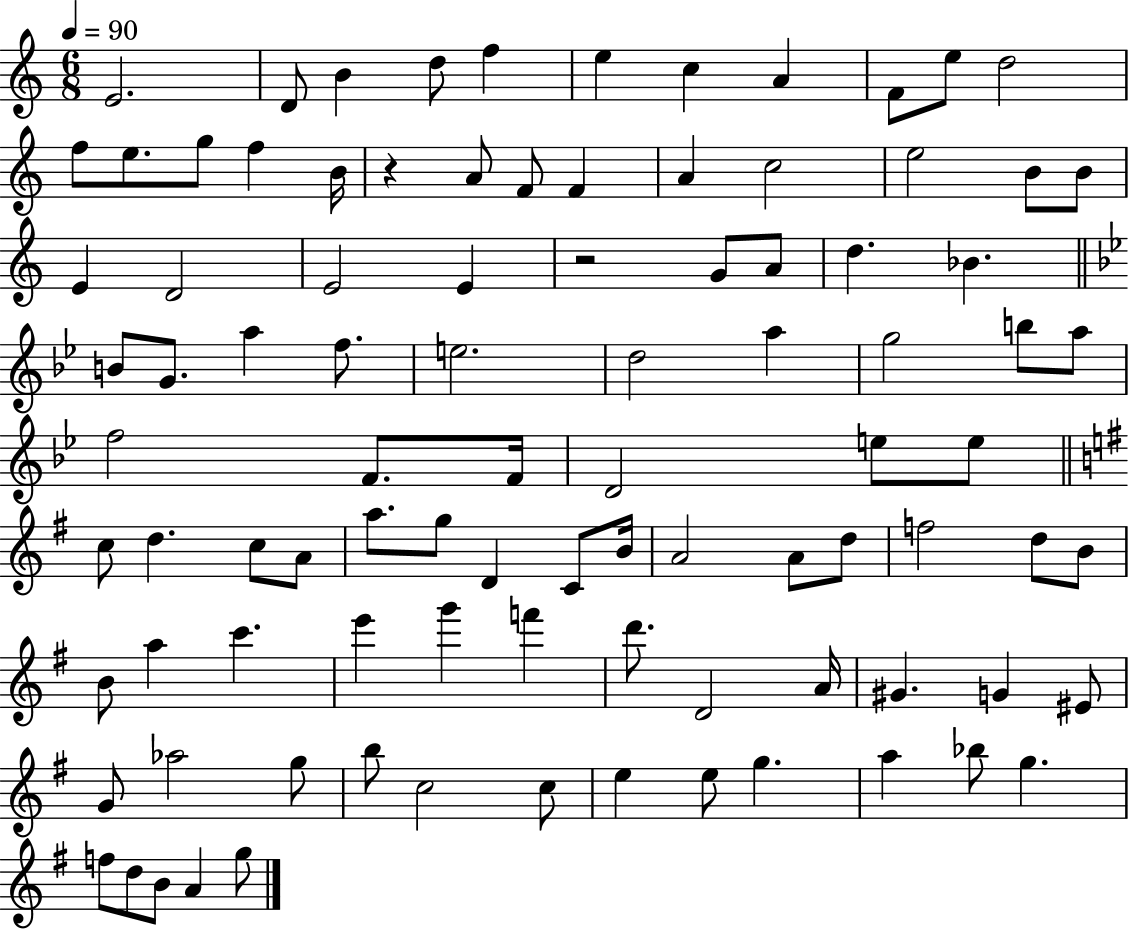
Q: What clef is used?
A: treble